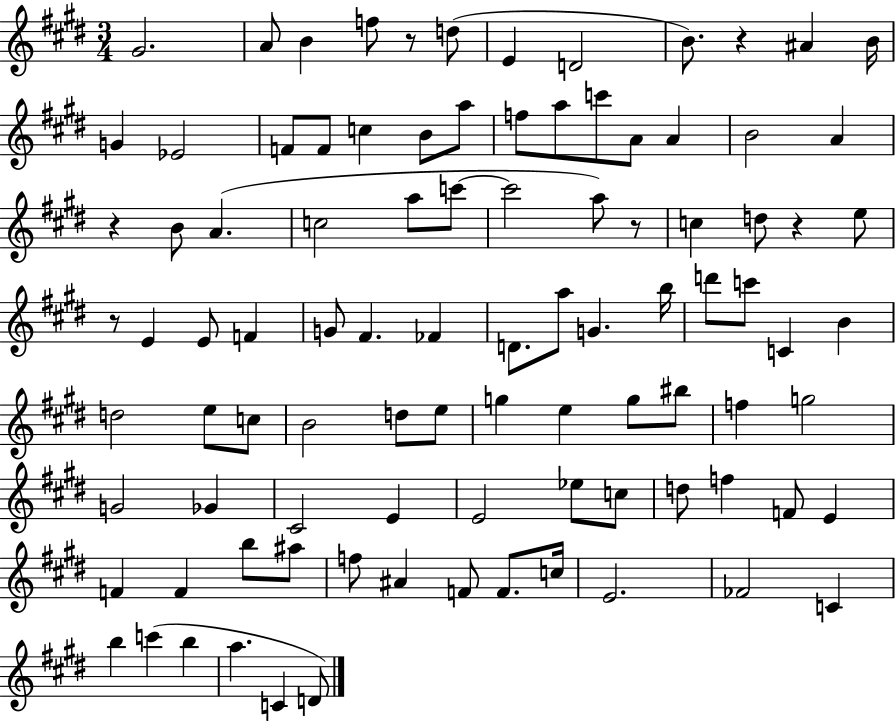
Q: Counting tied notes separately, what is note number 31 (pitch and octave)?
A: A5